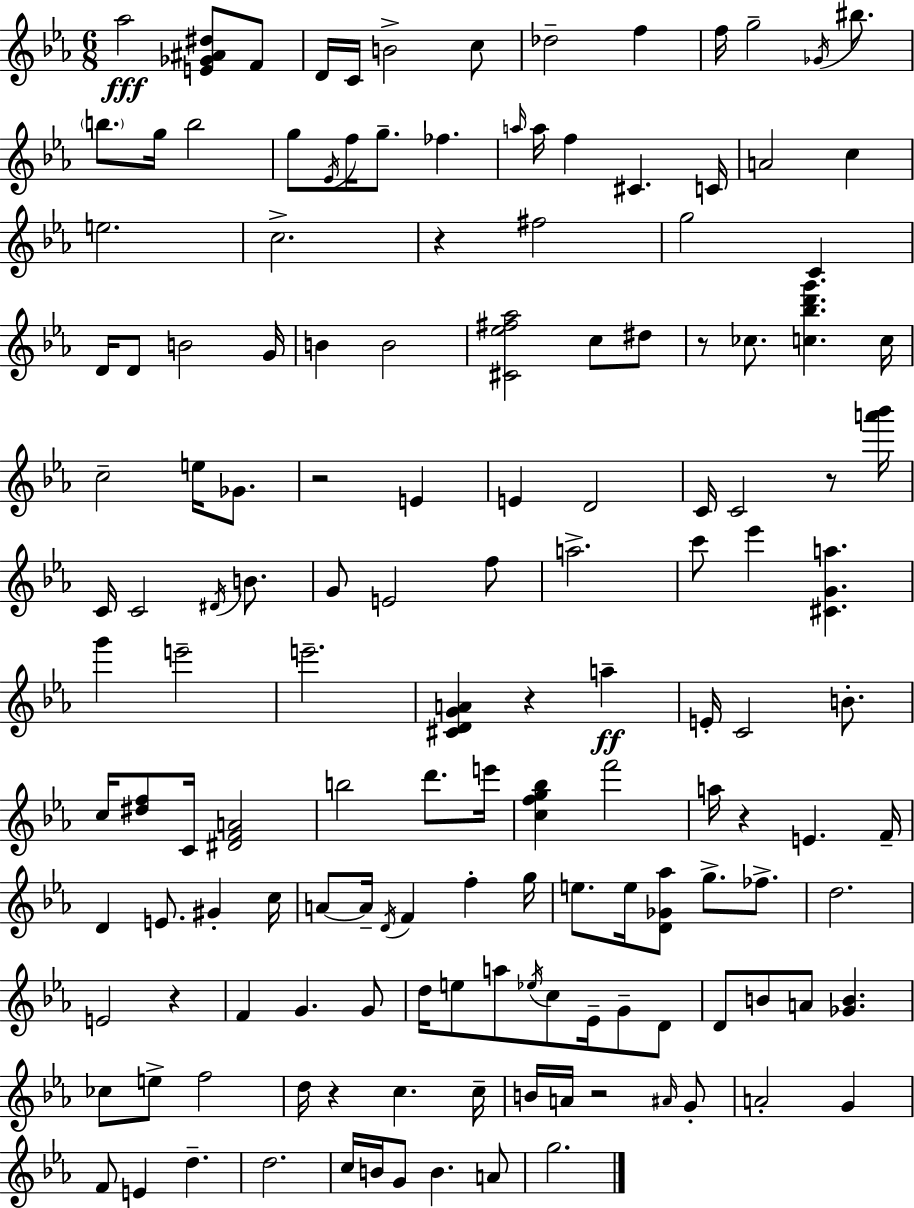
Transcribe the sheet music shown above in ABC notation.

X:1
T:
M:6/8
L:1/8
K:Eb
!fff!a4 [=E_G^A^d] F | D/2 C/2 !accent!=B4 c | !tenuto!_d4 f2 | f/2 !tenuto!g4 {/_G/2} ^b3/2 |
=b3/2 g/2 =b4 | g {/E/2} f/2 !tenuto!g3/2 _f3 | {=a/2} =a/2 f2 ^C3 =C/2 | =A4 c2 |
=e6 | !accent!c6 | z2 ^f4 | g4 C2 |
D/2 D =B4 G/2 | =B2 =B4 | [^Ce^fa]4 =c ^d | z _c3/2 [=cbd'g']3 =c/2 |
!tenuto!c4 =e/2 _G3/2 | z4 =E2 | =E2 D4 | C/2 C4 z [=a'b']/2 |
C/2 C4 {/^D/2} =B3/2 | G =E4 f | !accent!=a6 | c' e'2 [^CG=a]3 |
g'2 !tenuto!=e'4 | !tenuto!=e'6 | [^CDG=A]2 z2 !ff!!tenuto!=a2 | .=E/2 C4 .=B3/2 |
c/2 [^df] C/2 [^DF=A]4 | =b4 d'3/2 =e'/2 | [cfgb]2 f'4 | =a/2 z2 =E3 !tenuto!F/2 |
D2 =E3/2 .^G2 c/2 | =A- !tenuto!=A/2 {/D/2} F2 .f2 g/2 | =e3/2 =e/2 [D_Ga] !accent!=g3/2 !accent!_f3/2 | d6 |
=E4 z2 | F2 G3 G | d/2 =e =a {/_e/2} c !tenuto!_E/2 !tenuto!G D | D =B =A [_G=B]3 |
_c !accent!=e f4 | d/2 z2 c3 !tenuto!c/2 | =B/2 =A/2 z4 {^A/2} .G | .=A4 G2 |
F =E2 !tenuto!d3 | d6 | c/2 =B/2 G =B3 =A | g6 |]